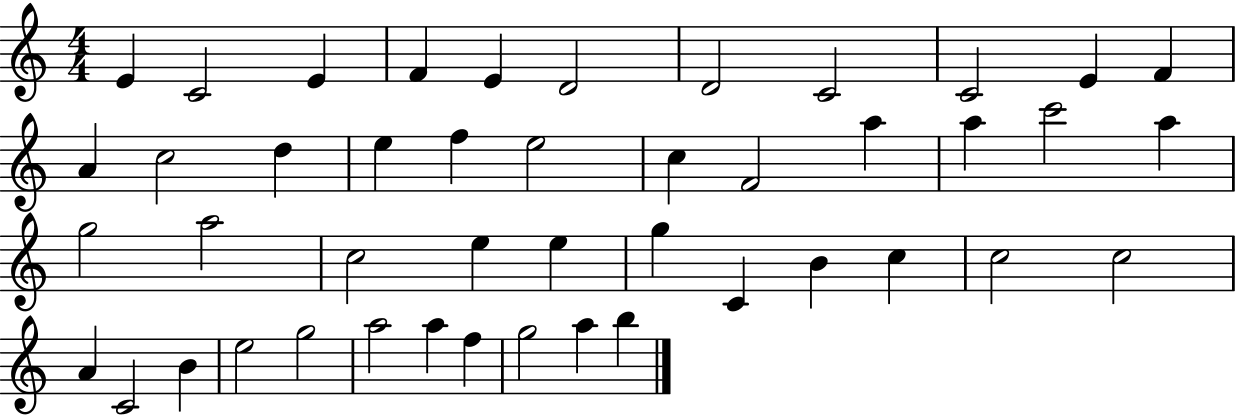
X:1
T:
M:4/4
L:1/8
K:C
E2 C4 E2 | F2 E2 D4 | D4 C4 | C4 E2 F2 |
A2 c4 d2 | e2 f2 e4 | c2 F4 a2 | a2 c'4 a2 |
g4 a4 | c4 e2 e2 | g2 C2 B2 c2 | c4 c4 |
A2 C4 B2 | e4 g4 | a4 a2 f2 | g4 a2 b2 |]